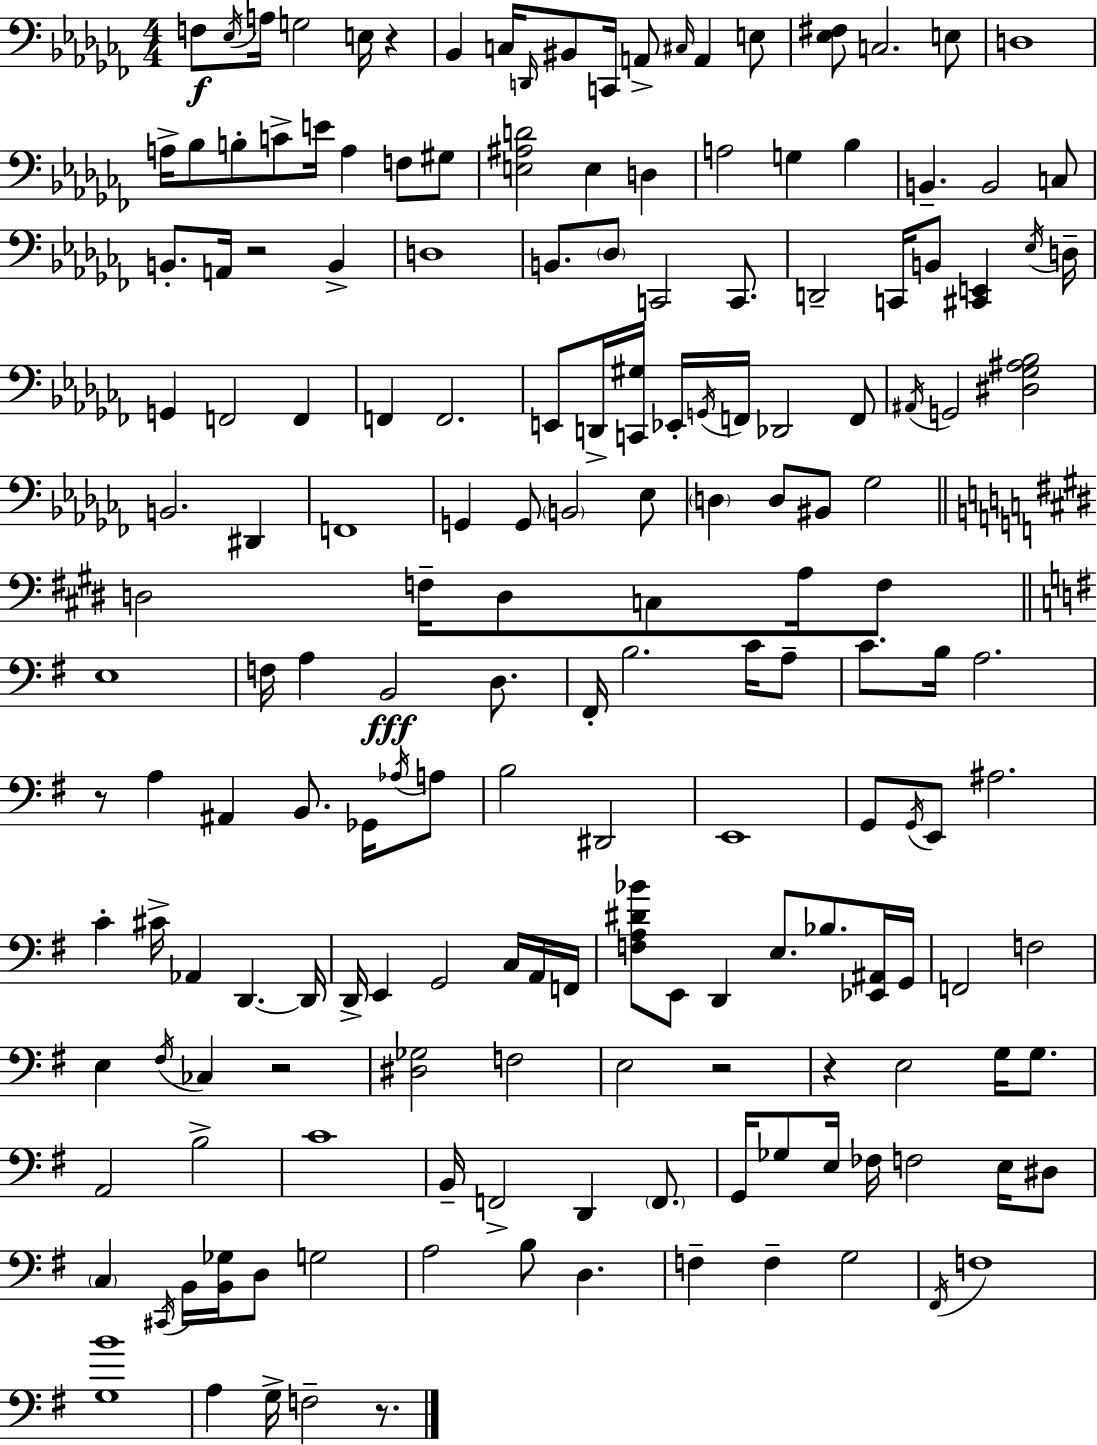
X:1
T:
M:4/4
L:1/8
K:Abm clef=bass
!f!=F, {/E,/2} =A,/2 =G,4 =E,/2 z2 | B,,2 =C,/2 {=D,,/2} ^B,, =C,,/2 !accent!=A,, {^C,/2} =A,,2 =E, | [E,^F,] =C,6 =E, | =D,8 |
!accent!=A,/2 B, .=B, !accent!=C =E/2 =A,2 =F, ^G, | [=E,^A,=D]4 =E,2 =D,2 | =A,4 =G,2 B,2 | !tenuto!=B,,3 =B,,4 =C, |
.=B,,3/2 =A,,/2 z4 !accent!=B,,2 | =D,8 | =B,,3/2 D, =C,,4 =C,,3/2 | !tenuto!=D,,4 =C,,/2 =B,, [^C,,=E,,]2 {/_E,/2} !tenuto!=D,/2 |
=G,,2 =F,,4 =F,,2 | =F,,2 =F,,6 | =E,, !accent!=D,,/2 [=C,,^G,]/2 ._E,,/2 {/=G,,/2} =F,,/2 _D,,4 =F,, | {/^A,,/2} =G,,4 [^D,_G,^A,B,]4 |
=B,,6 ^D,,2 | =F,,8 | =G,,2 =G,, =B,,4 E, | =D,2 =D, ^B,, G,4 ||
K:E clef=bass
=D,4 !tenuto!=F,/2 =D, =C, A,/2 =F, ||
K:Em clef=bass
E,8 | =F,/2 A,2 !fff!B,,4 D,3/2 | .F,,/2 B,6 C/2 !tenuto!A, | C3/2 B,/2 A,6 |
z A,2 ^A,,2 B,,3/2 _G,,/2 {/_A,/2} =A, | B,4 ^D,,4 | E,,8 | G,, {/G,,/2} E,, ^A,6 |
.C2 !accent!^C/2 _A,,2 D,,3- D,,/2 | !accent!D,,/2 E,,2 G,,4 C,/2 A,,/2 =F,,/2 | [=F,A,^D_B] E,, =D,,2 E,3/2 _B,3/2 [_E,,^A,,]/2 G,,/2 | =F,,4 =F,4 |
E,2 {/F,/2} _C,2 z4 | [^D,_G,]4 =F,4 | E,4 z4 | z2 E,4 G,/2 G,3/2 |
A,,4 !accent!B,4 | C8 | !tenuto!B,,/2 !accent!=F,,4 D,,2 =F,,3/2 | G,,/2 _G, E,/2 _F,/2 =F,4 E,/2 ^D, |
C,2 {/^C,,/2} B,,/2 [B,,_G,]/2 D, =G,4 | A,4 B, D,3 | !tenuto!=F,2 !tenuto!=F,2 G,4 | {/F,,/2} =F,8 |
[G,B]8 | A,2 !accent!G,/2 !tenuto!=F,4 z3/2 |]